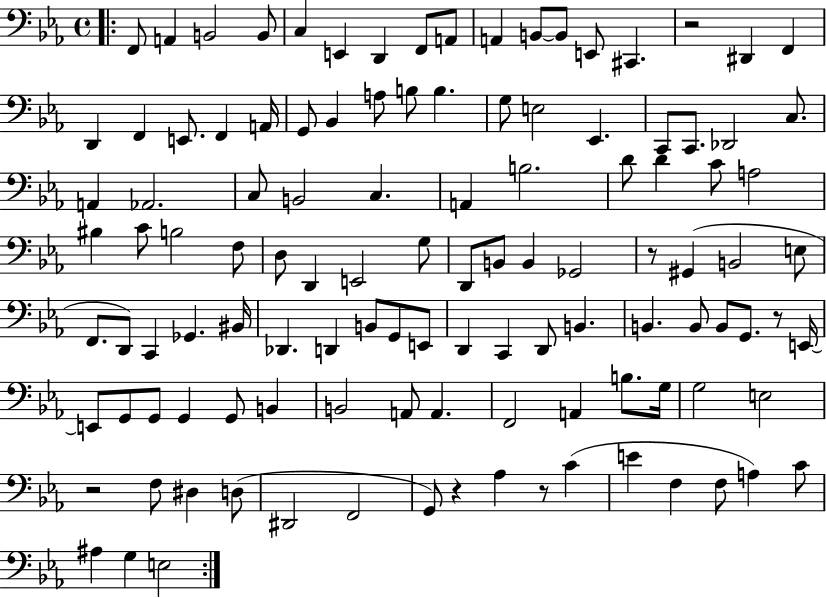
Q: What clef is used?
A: bass